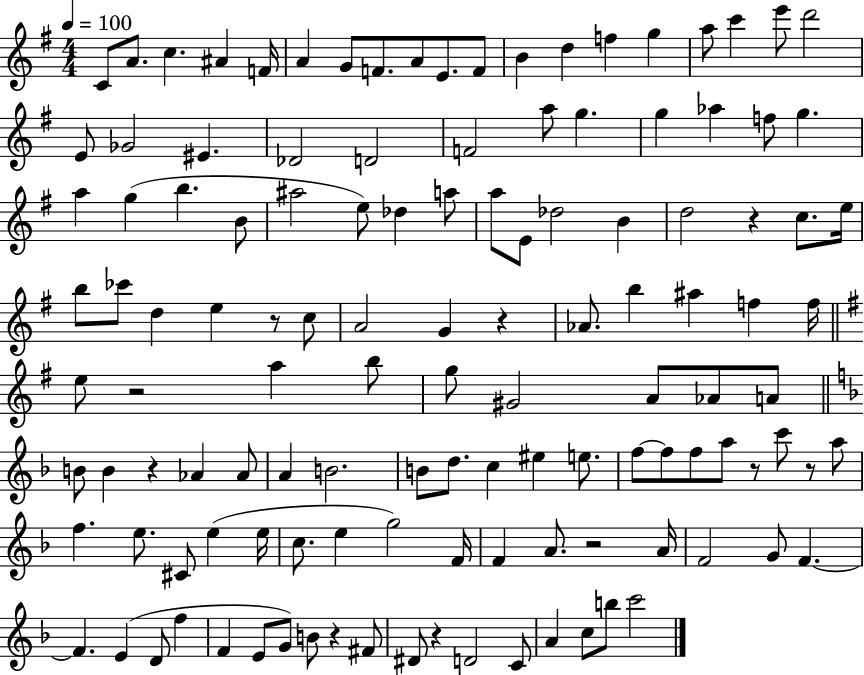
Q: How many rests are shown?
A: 10